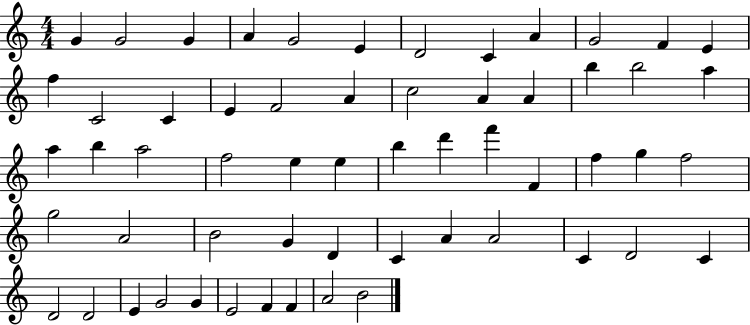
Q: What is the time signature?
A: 4/4